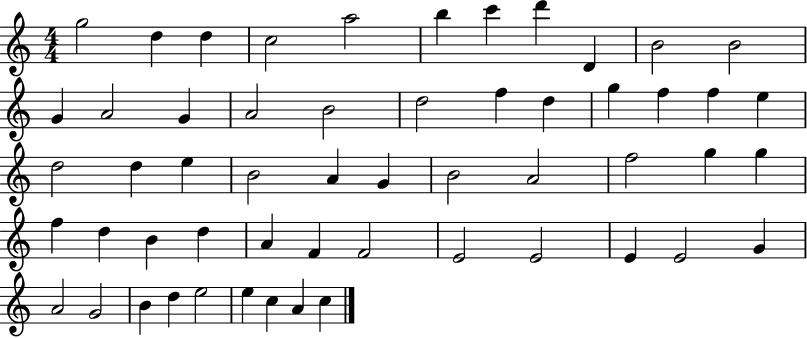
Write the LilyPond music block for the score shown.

{
  \clef treble
  \numericTimeSignature
  \time 4/4
  \key c \major
  g''2 d''4 d''4 | c''2 a''2 | b''4 c'''4 d'''4 d'4 | b'2 b'2 | \break g'4 a'2 g'4 | a'2 b'2 | d''2 f''4 d''4 | g''4 f''4 f''4 e''4 | \break d''2 d''4 e''4 | b'2 a'4 g'4 | b'2 a'2 | f''2 g''4 g''4 | \break f''4 d''4 b'4 d''4 | a'4 f'4 f'2 | e'2 e'2 | e'4 e'2 g'4 | \break a'2 g'2 | b'4 d''4 e''2 | e''4 c''4 a'4 c''4 | \bar "|."
}